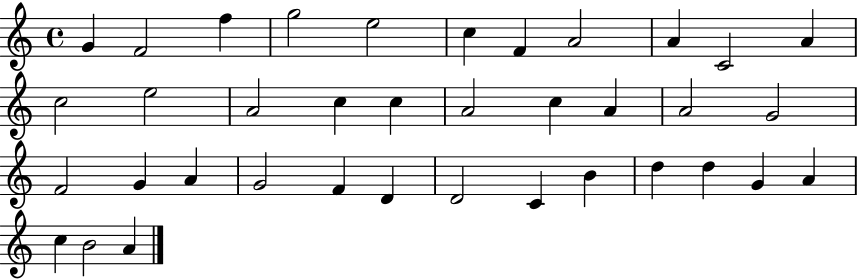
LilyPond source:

{
  \clef treble
  \time 4/4
  \defaultTimeSignature
  \key c \major
  g'4 f'2 f''4 | g''2 e''2 | c''4 f'4 a'2 | a'4 c'2 a'4 | \break c''2 e''2 | a'2 c''4 c''4 | a'2 c''4 a'4 | a'2 g'2 | \break f'2 g'4 a'4 | g'2 f'4 d'4 | d'2 c'4 b'4 | d''4 d''4 g'4 a'4 | \break c''4 b'2 a'4 | \bar "|."
}